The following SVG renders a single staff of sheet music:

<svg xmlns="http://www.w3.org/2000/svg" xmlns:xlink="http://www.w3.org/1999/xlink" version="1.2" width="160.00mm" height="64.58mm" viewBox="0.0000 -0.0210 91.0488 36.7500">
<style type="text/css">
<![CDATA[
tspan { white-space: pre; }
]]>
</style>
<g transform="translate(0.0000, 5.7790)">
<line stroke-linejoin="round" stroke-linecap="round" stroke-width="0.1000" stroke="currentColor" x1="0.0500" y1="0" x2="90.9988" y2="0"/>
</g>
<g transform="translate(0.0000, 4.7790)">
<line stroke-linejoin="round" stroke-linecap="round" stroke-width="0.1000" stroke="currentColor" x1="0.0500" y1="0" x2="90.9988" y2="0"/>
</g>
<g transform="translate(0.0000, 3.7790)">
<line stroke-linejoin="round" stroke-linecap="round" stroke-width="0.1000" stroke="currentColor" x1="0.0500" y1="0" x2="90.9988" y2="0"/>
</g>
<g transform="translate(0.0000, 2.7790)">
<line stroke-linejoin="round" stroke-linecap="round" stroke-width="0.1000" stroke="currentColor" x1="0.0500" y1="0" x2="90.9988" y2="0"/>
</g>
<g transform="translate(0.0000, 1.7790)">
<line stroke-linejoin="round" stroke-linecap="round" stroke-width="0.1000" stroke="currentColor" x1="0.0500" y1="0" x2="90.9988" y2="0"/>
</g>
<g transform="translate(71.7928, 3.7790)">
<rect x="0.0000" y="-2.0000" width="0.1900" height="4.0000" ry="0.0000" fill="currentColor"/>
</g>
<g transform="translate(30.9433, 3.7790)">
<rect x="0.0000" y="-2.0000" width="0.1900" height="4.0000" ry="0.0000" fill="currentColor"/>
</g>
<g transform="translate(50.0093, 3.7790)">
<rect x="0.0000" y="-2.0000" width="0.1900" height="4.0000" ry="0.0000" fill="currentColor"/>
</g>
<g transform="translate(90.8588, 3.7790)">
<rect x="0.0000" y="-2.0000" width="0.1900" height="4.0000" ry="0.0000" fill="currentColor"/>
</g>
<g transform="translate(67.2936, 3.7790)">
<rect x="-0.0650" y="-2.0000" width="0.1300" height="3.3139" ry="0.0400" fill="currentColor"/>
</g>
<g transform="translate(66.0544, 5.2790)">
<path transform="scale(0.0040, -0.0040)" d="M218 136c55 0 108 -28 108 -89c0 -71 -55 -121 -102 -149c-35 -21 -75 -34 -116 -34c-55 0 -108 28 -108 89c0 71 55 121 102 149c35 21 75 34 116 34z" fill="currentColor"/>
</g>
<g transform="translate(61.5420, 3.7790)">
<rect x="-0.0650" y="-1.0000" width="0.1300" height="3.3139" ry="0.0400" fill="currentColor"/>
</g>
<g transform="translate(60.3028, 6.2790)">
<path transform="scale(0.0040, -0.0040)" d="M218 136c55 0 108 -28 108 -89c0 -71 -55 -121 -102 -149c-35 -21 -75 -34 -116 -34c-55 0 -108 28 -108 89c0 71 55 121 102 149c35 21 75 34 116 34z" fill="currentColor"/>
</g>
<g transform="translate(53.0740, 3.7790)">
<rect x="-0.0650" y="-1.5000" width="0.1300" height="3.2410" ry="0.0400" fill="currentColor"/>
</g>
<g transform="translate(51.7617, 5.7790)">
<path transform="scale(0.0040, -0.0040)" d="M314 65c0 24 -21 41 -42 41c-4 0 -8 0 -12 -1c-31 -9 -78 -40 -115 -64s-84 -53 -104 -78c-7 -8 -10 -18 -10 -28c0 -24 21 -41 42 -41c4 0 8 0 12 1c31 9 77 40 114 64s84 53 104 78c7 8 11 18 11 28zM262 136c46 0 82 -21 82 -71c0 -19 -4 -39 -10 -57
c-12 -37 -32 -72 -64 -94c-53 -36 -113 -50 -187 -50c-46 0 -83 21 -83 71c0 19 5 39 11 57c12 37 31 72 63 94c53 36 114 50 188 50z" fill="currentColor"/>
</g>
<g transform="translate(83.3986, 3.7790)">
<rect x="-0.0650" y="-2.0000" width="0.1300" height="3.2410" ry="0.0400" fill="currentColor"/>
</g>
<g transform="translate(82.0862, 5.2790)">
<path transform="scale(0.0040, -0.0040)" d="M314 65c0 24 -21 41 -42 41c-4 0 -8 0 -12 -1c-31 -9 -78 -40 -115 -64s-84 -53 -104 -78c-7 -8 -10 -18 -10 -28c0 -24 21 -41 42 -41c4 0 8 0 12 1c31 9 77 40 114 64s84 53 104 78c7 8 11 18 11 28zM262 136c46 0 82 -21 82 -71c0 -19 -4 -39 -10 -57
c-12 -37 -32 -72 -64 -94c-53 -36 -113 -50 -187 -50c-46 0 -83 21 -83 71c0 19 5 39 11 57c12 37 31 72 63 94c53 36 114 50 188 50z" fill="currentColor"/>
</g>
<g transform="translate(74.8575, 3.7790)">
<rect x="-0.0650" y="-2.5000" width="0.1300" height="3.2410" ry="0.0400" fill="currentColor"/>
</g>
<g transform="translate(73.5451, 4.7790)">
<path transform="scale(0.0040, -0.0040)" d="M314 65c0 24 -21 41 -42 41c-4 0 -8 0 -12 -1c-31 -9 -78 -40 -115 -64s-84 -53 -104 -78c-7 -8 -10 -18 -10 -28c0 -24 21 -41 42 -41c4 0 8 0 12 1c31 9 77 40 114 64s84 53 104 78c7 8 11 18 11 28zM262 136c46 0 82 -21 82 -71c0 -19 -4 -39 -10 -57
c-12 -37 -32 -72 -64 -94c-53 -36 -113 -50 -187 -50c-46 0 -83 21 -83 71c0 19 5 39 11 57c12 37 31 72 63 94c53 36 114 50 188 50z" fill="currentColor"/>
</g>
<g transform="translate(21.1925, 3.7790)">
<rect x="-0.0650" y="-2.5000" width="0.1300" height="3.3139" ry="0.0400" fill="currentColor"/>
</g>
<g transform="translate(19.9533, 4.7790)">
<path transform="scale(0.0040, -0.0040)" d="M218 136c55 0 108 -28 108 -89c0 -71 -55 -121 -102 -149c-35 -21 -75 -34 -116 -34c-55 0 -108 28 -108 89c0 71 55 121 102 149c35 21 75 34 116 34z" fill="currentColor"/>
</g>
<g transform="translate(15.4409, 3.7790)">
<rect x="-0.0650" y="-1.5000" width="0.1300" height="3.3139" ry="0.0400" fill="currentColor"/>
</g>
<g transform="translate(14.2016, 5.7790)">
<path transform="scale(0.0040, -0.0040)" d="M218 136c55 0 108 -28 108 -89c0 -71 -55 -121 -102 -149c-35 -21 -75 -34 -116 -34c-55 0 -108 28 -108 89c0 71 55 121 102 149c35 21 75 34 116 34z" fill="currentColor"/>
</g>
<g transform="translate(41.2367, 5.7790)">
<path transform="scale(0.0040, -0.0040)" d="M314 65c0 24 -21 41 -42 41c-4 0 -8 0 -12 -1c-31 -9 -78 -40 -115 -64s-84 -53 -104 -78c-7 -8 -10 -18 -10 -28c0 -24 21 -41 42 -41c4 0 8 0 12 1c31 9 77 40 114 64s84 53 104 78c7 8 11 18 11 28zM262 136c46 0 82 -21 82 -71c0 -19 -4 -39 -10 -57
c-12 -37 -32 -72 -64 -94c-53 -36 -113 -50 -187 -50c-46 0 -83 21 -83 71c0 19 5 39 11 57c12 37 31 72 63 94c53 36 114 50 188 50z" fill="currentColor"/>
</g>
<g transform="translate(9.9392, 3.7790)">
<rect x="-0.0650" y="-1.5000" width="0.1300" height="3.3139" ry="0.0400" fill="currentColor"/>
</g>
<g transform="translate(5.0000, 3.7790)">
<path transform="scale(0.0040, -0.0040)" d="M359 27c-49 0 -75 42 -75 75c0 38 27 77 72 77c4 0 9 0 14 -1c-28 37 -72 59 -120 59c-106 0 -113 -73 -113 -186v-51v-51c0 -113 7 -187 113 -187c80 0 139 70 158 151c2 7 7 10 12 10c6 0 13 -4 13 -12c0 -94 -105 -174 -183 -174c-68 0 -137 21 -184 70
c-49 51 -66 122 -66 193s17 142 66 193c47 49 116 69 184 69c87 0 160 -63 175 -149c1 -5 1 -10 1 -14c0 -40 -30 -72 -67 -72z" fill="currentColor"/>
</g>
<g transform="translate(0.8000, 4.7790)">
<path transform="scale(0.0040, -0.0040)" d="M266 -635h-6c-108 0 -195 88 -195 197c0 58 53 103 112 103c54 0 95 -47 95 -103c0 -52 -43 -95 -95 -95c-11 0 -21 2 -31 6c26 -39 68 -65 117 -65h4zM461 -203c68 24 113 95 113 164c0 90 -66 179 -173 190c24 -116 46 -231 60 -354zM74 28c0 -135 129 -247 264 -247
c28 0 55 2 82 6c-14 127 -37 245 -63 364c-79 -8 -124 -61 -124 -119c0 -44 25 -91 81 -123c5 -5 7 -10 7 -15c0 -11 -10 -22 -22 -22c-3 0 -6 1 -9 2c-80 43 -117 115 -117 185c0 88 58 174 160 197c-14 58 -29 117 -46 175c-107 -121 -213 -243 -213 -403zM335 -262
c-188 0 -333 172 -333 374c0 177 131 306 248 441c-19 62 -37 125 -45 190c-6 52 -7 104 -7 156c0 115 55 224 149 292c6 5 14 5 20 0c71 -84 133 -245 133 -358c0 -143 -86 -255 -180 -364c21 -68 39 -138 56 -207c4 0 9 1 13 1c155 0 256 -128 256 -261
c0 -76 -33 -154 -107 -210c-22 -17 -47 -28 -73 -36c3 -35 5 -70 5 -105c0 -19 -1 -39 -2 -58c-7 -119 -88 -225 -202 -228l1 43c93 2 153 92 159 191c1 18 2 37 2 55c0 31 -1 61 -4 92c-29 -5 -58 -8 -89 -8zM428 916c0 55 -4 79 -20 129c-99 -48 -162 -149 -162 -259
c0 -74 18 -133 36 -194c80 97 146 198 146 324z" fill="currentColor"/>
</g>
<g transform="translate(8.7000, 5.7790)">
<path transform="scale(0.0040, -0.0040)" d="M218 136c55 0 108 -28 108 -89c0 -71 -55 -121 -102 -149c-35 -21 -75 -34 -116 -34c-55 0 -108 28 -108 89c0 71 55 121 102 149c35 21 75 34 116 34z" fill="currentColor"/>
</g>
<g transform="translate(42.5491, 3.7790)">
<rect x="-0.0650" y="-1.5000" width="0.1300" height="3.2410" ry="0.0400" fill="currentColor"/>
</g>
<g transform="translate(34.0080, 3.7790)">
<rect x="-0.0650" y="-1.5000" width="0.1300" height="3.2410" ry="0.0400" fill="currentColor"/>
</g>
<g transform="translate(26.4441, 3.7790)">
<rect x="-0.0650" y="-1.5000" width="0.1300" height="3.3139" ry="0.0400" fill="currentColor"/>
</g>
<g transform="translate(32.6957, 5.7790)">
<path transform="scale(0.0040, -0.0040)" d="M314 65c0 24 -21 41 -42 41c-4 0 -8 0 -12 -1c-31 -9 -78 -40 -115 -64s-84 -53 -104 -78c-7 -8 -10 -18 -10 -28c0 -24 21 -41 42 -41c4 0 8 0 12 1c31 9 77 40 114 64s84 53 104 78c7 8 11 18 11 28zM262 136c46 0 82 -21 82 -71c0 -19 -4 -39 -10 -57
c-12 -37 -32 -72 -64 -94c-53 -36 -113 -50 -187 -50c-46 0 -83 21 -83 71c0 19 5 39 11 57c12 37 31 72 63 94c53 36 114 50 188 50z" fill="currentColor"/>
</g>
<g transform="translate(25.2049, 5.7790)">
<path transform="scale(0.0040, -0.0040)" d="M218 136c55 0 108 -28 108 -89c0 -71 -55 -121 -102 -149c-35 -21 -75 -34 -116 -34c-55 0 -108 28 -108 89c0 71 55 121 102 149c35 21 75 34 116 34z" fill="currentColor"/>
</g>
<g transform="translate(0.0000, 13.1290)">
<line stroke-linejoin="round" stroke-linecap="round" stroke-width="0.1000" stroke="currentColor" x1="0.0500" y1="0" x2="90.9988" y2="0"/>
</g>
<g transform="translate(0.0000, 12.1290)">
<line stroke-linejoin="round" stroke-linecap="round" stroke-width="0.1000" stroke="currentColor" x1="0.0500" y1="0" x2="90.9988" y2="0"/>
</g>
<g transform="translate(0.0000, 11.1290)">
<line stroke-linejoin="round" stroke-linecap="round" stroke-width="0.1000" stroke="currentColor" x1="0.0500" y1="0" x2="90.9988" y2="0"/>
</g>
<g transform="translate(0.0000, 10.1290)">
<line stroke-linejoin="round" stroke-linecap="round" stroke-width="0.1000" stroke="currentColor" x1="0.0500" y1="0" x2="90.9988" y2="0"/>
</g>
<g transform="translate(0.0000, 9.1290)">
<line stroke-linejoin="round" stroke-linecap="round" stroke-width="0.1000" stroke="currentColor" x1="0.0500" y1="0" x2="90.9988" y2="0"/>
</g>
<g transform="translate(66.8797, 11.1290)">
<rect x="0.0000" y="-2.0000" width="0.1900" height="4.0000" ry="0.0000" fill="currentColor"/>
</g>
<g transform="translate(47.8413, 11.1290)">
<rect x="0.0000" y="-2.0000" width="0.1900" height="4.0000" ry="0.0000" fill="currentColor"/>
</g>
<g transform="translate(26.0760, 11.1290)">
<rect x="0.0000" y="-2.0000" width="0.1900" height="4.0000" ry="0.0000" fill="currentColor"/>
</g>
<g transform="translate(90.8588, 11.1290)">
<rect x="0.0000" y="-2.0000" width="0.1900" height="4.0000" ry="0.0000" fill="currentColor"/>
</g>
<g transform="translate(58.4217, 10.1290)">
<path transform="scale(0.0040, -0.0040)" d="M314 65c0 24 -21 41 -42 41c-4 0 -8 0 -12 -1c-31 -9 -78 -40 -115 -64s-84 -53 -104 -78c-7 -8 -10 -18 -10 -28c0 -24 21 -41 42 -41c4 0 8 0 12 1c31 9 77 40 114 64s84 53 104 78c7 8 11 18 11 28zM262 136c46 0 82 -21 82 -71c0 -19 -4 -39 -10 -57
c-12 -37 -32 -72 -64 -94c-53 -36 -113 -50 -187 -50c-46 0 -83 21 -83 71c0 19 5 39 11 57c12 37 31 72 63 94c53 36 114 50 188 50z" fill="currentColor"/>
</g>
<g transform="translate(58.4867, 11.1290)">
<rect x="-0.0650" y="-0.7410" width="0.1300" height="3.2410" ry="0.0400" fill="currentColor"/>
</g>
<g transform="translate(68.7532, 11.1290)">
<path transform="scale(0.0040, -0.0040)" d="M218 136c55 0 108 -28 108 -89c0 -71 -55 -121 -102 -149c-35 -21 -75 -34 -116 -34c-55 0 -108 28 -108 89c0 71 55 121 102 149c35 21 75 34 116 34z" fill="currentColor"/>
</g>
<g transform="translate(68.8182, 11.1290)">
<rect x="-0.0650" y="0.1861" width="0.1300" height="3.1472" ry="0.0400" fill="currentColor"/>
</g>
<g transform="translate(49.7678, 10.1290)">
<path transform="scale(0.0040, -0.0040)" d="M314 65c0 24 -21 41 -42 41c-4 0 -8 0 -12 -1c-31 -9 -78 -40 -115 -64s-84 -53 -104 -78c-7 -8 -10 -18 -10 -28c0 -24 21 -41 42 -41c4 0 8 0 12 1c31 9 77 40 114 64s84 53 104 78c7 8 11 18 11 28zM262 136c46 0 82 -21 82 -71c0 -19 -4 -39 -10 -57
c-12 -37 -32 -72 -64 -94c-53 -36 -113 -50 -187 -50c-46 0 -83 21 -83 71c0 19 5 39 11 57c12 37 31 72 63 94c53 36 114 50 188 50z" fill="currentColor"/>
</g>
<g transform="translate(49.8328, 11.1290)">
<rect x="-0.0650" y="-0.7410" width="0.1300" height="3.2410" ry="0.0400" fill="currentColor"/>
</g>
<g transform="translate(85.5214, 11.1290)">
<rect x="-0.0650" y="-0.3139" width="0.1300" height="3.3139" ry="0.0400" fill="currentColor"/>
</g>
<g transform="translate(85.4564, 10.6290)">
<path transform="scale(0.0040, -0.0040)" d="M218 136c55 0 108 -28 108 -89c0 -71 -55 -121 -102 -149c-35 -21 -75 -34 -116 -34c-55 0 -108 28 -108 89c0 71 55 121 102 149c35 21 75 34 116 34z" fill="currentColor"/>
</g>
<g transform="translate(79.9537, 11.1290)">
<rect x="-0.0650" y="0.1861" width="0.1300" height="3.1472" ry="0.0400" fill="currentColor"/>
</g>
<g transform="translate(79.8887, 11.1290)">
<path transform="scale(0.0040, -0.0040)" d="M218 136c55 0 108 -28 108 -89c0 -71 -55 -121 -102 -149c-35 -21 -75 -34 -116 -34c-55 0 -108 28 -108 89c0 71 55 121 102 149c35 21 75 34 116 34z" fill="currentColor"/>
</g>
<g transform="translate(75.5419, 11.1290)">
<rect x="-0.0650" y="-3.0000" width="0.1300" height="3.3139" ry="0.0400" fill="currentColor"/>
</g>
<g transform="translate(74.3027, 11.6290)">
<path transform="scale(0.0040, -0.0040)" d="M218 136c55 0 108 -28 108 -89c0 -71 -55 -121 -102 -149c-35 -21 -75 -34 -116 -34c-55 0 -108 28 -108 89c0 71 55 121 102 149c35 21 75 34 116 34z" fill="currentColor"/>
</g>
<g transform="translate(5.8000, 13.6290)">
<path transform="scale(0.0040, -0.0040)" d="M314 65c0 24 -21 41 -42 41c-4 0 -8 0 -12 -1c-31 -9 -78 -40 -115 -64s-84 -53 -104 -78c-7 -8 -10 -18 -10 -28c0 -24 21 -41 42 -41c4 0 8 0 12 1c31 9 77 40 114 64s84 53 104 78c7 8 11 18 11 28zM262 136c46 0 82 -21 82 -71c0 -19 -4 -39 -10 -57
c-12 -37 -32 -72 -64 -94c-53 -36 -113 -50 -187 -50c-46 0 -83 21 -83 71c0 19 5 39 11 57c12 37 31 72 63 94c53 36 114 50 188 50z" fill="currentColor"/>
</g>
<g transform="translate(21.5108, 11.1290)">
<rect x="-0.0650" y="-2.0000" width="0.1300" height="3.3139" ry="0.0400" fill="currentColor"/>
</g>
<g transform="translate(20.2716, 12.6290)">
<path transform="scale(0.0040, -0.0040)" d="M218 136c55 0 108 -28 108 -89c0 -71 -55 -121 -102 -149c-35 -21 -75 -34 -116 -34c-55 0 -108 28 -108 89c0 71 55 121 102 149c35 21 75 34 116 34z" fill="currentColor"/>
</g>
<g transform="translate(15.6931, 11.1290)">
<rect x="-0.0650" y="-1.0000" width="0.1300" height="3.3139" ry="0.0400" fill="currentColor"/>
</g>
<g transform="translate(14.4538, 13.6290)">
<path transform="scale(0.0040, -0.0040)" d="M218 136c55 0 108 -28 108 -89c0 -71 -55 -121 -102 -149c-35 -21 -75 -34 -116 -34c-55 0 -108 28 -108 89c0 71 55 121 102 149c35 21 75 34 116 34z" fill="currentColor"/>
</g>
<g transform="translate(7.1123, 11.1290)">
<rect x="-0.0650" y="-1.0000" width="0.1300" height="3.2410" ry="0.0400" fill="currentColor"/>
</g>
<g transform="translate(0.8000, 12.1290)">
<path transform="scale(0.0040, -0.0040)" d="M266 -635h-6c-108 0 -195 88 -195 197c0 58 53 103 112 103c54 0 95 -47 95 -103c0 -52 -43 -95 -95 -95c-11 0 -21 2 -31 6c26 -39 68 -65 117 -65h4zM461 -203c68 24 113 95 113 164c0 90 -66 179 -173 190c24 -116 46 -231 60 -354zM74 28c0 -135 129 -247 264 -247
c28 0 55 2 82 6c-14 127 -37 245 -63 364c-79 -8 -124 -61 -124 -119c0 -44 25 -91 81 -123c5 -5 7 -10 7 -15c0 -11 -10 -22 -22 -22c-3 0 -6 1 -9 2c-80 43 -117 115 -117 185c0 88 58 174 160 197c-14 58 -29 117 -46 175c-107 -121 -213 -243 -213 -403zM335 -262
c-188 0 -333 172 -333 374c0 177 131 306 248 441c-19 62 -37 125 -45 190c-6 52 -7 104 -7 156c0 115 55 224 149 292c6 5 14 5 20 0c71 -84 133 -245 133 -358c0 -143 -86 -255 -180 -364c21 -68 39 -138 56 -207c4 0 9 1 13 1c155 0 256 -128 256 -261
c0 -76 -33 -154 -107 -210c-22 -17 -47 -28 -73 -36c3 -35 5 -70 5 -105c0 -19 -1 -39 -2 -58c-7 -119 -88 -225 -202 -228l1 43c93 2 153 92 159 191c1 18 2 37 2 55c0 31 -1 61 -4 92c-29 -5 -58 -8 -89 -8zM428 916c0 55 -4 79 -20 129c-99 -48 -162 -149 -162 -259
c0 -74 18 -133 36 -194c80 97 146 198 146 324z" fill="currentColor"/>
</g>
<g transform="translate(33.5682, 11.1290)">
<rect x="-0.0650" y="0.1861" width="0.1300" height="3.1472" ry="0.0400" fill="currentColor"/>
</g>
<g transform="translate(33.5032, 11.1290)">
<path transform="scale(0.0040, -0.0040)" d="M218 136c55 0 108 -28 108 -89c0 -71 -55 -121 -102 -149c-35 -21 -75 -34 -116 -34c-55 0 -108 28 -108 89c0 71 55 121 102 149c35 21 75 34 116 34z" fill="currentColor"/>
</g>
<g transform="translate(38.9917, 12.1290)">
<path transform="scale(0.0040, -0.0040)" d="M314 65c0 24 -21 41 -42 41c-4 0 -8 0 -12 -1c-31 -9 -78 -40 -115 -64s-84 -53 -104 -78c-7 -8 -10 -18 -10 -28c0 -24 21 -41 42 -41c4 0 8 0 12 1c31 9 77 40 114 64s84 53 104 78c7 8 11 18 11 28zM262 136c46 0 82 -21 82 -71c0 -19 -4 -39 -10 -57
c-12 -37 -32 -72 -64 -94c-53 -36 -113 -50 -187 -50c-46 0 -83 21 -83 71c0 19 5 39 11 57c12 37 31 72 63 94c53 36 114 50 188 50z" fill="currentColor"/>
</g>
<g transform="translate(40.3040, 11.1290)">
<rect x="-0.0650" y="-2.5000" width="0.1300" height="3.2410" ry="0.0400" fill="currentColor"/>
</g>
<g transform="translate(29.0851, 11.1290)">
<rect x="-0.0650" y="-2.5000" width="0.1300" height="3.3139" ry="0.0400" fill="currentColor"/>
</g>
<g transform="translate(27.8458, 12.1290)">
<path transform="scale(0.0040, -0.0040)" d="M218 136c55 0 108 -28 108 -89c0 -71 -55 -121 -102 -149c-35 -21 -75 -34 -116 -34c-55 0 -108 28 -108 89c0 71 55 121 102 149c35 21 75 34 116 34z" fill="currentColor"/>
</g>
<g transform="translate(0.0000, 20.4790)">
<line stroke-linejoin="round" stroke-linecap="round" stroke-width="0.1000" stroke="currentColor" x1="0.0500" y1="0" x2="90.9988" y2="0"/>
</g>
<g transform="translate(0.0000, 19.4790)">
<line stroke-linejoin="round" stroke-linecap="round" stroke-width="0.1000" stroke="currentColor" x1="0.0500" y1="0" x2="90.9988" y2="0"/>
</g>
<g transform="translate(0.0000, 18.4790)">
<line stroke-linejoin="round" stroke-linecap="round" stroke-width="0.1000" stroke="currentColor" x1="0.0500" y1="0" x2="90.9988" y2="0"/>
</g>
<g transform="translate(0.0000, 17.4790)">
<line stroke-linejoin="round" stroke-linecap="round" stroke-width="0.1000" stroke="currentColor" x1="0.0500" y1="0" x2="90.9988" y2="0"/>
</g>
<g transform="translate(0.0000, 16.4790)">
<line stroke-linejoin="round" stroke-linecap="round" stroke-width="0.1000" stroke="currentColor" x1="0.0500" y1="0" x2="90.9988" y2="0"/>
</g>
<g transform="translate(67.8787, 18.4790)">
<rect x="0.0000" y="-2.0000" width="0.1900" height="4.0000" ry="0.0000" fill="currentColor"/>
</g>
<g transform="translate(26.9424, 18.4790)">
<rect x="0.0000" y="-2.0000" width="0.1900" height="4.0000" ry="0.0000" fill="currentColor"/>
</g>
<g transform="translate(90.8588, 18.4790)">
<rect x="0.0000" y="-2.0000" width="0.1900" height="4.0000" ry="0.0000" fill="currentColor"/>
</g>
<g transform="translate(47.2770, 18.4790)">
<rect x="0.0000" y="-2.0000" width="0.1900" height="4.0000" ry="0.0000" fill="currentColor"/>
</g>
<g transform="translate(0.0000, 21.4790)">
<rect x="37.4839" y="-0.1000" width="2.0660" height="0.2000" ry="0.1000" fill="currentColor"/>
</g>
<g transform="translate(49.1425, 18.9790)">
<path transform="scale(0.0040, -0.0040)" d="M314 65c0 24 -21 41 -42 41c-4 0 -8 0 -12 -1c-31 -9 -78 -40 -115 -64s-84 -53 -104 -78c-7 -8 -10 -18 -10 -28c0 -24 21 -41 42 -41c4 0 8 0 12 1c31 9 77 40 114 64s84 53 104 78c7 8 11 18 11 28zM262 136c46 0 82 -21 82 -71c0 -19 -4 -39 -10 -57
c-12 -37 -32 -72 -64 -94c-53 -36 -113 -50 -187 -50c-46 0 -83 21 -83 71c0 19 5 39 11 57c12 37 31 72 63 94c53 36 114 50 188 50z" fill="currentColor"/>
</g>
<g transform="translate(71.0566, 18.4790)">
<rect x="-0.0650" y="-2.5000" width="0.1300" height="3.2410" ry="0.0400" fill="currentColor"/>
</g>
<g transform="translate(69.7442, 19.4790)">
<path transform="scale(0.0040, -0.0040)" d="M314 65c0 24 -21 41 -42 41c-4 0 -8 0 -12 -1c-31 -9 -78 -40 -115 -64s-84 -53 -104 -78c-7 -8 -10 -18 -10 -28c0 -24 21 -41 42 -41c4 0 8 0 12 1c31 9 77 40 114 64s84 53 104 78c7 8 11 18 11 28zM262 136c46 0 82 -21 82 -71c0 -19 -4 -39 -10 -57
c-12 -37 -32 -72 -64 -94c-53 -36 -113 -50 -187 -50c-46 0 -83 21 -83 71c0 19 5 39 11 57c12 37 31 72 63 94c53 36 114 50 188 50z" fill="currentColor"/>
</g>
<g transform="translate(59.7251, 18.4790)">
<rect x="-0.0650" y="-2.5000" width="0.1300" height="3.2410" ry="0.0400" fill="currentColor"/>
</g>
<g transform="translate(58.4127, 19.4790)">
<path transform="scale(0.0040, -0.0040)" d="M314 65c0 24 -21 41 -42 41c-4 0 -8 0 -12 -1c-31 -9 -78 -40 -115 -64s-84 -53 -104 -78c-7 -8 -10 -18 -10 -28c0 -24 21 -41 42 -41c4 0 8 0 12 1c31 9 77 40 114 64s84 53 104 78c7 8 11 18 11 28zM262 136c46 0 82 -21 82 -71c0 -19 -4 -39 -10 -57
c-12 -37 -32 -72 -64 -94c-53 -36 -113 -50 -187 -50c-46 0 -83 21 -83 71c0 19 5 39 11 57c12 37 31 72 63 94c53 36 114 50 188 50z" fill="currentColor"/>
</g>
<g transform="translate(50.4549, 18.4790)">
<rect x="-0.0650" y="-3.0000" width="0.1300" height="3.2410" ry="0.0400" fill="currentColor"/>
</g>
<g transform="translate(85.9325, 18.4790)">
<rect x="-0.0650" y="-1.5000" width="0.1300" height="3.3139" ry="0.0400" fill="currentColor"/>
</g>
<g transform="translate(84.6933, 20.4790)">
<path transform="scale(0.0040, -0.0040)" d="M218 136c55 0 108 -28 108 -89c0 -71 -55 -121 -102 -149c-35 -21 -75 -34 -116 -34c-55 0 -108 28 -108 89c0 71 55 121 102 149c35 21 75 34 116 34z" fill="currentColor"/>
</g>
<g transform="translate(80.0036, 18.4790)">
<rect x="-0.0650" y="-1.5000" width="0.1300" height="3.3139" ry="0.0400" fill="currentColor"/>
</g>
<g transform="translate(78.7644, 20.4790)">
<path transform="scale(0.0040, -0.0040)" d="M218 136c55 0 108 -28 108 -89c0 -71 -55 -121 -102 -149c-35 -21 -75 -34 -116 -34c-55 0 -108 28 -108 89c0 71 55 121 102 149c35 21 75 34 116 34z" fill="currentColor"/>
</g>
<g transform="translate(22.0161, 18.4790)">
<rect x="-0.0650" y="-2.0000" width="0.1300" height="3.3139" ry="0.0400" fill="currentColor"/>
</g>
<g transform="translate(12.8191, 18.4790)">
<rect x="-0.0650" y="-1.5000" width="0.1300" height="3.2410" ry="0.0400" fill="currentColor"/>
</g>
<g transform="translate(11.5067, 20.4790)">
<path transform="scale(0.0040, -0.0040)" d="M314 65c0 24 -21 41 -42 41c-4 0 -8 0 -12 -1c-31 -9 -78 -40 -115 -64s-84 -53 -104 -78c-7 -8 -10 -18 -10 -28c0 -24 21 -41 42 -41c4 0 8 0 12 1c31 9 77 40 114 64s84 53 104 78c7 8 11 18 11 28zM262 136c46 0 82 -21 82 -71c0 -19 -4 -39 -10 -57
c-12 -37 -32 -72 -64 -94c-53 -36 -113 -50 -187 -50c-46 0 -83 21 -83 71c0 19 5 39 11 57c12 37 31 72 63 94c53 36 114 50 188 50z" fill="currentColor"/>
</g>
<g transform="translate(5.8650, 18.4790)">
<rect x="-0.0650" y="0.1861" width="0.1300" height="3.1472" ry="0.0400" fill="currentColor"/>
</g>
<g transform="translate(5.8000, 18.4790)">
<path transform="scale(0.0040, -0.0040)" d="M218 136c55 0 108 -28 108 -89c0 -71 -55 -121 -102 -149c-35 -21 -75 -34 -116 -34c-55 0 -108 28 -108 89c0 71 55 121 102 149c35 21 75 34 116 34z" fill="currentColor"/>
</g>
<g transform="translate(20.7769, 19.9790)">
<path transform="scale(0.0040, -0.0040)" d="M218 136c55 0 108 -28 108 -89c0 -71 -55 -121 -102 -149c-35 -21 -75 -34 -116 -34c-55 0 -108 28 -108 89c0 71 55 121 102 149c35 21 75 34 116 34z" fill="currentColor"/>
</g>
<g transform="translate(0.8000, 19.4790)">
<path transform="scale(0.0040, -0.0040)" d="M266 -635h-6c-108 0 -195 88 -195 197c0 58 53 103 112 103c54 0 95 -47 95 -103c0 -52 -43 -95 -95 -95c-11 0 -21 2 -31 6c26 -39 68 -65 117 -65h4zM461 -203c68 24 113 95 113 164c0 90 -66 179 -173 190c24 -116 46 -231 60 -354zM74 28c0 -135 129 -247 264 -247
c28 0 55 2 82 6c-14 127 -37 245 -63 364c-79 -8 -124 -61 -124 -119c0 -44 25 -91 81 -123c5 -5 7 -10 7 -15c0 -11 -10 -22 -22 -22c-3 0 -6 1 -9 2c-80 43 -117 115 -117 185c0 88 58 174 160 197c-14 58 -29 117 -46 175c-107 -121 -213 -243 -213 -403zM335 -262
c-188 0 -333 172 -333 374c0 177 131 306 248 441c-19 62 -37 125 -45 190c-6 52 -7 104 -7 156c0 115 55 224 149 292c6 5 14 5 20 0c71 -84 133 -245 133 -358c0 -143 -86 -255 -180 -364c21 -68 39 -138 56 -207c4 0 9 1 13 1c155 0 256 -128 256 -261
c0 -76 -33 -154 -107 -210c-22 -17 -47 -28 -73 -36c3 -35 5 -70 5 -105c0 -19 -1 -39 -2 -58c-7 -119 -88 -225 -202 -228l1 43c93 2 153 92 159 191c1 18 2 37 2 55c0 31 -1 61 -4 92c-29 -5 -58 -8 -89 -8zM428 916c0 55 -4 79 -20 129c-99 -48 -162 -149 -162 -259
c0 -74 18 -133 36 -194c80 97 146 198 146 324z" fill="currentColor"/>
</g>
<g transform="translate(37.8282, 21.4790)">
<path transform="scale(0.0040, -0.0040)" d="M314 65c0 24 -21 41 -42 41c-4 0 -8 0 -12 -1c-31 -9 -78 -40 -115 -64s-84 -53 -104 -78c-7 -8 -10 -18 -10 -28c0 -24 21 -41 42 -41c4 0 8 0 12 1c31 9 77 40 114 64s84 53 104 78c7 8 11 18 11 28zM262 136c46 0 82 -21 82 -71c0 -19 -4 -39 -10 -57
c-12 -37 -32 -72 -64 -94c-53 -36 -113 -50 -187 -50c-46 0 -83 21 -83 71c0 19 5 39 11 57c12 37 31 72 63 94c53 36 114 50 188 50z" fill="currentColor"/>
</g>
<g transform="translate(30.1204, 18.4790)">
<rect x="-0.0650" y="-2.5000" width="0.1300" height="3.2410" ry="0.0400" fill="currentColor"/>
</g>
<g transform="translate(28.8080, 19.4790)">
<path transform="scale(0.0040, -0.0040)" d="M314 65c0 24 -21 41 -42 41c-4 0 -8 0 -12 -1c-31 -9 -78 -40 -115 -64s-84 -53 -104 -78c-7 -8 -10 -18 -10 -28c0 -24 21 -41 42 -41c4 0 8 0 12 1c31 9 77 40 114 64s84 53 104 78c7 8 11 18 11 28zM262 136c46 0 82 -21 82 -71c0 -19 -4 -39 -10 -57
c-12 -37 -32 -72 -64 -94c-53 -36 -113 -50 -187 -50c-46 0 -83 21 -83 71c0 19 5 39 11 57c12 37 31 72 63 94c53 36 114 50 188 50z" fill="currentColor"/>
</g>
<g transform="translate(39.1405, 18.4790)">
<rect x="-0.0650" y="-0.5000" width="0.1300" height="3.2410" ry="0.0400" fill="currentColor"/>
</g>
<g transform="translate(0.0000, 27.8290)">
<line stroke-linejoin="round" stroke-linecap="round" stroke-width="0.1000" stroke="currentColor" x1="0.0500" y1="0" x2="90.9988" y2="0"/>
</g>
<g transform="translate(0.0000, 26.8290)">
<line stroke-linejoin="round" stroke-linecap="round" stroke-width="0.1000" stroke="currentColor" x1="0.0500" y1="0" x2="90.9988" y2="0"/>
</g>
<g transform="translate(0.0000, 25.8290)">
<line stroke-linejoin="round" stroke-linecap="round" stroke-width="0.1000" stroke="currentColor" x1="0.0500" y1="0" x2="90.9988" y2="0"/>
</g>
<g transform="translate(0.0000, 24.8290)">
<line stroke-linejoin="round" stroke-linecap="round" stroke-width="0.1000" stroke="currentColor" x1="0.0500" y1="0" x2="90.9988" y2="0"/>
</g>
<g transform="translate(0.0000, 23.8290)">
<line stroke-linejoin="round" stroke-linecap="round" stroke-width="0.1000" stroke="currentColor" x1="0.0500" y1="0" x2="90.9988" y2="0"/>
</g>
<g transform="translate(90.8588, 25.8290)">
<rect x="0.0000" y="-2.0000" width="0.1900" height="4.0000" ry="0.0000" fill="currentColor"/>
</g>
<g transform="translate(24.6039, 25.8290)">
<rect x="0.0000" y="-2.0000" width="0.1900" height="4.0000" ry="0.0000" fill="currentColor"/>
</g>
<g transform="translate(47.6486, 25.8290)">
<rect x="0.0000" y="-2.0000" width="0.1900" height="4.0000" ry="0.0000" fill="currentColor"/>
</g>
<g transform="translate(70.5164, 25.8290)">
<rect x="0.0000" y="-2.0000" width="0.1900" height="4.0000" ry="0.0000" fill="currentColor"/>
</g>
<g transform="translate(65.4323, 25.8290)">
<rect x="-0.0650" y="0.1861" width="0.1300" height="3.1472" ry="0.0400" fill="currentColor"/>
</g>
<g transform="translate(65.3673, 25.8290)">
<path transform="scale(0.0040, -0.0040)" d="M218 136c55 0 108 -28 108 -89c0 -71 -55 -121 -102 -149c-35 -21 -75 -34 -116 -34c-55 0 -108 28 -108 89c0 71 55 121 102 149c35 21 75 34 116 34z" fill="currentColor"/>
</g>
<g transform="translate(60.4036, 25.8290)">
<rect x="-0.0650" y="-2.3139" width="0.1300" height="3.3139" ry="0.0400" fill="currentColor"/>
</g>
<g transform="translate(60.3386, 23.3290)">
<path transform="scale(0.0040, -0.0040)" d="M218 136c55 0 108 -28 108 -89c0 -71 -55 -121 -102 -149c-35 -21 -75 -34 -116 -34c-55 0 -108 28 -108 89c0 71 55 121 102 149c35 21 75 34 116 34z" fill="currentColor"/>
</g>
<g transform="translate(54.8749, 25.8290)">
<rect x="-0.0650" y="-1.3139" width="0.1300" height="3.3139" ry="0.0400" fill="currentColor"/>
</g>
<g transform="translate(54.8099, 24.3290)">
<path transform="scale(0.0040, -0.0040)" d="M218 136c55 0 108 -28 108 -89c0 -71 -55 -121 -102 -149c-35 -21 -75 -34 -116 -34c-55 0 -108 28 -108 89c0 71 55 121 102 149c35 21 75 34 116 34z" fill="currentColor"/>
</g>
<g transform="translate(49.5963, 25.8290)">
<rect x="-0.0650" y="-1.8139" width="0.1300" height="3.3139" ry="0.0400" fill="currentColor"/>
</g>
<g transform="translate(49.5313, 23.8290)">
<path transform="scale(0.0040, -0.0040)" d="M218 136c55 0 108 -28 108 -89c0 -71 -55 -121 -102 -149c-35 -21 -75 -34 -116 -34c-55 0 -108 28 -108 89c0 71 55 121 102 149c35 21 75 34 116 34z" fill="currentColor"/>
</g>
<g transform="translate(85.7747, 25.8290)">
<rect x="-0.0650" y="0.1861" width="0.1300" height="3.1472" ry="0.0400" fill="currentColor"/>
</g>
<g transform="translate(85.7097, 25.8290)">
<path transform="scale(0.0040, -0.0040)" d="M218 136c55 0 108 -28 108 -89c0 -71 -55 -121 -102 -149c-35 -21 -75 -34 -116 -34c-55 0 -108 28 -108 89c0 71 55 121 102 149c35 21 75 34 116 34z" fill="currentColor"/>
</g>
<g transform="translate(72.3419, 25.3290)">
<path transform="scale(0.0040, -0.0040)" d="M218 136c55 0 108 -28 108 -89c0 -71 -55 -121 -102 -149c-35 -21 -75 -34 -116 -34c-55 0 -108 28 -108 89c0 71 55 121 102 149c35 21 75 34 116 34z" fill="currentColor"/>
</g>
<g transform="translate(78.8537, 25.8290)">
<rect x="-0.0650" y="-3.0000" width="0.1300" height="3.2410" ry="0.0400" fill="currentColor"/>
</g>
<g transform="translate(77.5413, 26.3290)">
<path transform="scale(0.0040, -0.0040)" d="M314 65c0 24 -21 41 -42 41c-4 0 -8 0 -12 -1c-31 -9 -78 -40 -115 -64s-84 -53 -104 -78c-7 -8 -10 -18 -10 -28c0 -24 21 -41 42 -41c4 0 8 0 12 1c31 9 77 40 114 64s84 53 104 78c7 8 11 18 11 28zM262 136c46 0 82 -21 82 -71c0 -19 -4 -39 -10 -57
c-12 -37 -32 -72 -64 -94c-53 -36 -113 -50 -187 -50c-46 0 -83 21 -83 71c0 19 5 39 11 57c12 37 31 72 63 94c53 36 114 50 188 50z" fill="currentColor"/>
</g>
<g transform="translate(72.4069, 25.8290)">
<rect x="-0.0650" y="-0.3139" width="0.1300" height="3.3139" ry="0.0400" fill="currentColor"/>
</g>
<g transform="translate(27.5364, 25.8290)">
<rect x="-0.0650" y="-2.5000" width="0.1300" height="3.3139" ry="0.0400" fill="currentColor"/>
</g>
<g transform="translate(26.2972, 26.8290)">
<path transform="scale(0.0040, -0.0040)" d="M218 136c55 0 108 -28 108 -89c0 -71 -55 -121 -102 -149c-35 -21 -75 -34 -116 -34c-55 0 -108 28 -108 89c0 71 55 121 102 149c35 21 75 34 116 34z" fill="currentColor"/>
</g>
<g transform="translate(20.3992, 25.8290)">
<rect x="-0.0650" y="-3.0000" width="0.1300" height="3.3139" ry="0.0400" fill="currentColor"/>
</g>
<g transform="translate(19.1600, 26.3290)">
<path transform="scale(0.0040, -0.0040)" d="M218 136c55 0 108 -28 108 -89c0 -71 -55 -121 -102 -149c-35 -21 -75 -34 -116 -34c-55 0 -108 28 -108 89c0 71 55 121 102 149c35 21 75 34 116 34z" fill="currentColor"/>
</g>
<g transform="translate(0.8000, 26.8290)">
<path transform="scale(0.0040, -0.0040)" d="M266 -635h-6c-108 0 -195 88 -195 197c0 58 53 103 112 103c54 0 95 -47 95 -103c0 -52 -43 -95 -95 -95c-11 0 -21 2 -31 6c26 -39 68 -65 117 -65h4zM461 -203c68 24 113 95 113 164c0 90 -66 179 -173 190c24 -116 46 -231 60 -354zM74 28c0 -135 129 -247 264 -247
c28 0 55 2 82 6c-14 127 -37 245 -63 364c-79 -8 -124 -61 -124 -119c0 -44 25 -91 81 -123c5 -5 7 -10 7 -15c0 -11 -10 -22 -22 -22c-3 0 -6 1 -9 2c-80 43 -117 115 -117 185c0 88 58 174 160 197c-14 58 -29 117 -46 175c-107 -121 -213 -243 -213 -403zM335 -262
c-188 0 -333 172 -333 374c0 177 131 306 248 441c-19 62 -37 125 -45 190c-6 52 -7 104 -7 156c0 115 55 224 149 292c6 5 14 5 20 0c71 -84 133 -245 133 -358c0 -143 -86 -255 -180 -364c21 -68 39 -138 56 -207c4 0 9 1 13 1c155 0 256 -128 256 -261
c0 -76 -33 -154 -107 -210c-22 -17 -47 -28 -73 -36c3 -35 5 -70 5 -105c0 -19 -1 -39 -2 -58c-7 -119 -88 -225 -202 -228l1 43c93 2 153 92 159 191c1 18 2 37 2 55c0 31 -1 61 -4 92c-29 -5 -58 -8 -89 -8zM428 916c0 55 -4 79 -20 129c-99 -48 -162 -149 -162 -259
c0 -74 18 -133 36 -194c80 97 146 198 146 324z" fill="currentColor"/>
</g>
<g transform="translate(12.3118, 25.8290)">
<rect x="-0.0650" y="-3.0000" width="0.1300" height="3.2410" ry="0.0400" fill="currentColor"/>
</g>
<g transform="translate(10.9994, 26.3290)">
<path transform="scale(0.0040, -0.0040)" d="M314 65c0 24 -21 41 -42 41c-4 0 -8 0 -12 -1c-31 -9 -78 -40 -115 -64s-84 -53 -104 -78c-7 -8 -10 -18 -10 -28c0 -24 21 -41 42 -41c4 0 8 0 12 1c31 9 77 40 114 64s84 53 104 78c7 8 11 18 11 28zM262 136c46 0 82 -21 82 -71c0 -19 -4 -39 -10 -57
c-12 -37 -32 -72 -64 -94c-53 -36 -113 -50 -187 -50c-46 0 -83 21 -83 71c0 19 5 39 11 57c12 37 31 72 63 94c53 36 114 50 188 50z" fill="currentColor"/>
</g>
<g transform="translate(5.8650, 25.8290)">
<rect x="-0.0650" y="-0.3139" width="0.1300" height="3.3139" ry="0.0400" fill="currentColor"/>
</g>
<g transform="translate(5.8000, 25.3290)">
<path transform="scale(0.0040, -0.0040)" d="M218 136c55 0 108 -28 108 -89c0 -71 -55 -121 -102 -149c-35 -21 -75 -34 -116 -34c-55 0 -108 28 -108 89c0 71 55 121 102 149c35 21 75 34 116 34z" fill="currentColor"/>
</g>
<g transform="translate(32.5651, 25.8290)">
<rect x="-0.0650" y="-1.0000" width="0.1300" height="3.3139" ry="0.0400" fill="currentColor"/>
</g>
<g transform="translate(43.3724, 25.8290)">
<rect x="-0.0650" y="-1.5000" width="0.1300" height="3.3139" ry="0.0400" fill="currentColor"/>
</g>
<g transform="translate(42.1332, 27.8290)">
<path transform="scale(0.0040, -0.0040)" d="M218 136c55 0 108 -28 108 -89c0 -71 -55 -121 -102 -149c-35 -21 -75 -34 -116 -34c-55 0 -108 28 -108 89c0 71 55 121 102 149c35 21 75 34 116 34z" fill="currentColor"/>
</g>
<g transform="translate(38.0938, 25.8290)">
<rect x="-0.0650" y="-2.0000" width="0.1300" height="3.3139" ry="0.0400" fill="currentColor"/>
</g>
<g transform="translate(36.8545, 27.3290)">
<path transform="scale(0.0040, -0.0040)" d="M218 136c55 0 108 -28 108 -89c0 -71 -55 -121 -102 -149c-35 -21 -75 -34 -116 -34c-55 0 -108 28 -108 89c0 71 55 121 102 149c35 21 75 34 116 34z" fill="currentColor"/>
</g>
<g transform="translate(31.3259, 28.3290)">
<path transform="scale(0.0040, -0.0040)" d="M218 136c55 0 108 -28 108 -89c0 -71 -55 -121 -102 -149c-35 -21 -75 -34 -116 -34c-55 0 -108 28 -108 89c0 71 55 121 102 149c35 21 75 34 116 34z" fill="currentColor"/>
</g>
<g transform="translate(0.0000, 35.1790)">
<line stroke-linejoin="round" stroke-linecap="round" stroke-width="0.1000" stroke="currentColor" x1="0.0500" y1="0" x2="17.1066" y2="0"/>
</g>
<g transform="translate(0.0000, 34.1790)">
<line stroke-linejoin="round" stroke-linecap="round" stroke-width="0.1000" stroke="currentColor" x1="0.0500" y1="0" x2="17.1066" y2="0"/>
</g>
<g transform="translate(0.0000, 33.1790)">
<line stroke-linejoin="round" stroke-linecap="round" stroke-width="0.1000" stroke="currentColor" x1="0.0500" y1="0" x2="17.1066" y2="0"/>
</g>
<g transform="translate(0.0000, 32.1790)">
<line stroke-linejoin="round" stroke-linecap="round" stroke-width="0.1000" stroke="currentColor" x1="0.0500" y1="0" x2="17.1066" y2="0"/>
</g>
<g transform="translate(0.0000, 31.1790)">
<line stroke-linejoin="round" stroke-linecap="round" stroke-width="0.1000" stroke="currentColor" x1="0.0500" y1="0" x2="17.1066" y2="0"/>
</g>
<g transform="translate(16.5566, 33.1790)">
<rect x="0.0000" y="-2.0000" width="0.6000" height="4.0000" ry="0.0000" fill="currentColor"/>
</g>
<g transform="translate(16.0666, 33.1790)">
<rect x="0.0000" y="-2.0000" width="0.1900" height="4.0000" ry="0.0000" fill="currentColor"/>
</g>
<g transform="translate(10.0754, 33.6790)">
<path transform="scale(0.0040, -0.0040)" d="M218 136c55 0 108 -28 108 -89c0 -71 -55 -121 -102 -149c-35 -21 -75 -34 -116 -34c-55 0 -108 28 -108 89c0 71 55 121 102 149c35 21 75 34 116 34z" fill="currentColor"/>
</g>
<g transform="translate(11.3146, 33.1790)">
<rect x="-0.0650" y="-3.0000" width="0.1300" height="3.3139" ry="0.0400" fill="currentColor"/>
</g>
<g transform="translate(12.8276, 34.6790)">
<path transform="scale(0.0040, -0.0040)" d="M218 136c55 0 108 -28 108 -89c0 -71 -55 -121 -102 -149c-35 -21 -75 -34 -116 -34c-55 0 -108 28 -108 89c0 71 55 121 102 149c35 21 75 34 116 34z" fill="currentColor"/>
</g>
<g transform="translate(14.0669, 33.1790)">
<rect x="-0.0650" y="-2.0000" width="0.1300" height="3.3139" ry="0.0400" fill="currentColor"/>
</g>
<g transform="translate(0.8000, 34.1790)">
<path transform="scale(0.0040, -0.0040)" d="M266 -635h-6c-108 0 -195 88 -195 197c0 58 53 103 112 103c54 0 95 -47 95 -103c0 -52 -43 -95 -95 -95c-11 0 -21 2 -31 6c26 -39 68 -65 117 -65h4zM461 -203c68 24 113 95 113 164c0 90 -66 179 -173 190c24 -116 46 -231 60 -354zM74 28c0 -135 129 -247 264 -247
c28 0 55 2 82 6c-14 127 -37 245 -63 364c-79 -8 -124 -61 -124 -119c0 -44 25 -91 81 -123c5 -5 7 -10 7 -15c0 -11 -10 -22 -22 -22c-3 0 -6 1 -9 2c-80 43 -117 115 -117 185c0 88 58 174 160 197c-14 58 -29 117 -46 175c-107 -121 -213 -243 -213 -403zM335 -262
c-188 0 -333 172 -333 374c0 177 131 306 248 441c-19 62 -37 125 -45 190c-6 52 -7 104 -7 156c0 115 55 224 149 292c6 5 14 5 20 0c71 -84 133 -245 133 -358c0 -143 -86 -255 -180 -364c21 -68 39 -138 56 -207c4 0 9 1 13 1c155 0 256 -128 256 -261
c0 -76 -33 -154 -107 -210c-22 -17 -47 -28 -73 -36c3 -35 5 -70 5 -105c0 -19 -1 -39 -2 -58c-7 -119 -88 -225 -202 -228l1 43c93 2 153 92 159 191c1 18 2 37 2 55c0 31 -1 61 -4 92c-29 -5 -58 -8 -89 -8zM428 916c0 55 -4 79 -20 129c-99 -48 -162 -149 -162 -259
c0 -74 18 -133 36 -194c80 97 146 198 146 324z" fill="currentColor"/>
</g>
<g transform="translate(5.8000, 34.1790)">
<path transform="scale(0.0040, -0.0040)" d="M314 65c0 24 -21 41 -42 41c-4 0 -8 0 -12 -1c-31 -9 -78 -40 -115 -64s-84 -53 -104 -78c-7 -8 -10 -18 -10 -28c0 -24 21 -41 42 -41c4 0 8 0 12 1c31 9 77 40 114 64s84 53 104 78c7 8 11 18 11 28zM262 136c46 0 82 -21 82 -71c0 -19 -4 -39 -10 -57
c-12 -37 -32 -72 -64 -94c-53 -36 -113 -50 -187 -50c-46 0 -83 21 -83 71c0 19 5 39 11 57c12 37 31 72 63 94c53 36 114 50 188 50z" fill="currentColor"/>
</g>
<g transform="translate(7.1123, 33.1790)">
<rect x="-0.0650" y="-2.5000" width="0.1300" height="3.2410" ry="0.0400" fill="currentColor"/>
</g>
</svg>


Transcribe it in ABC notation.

X:1
T:
M:C
L:1/8
K:C
E2 E2 G2 E2 | E4 E4 | E4 D2 F2 | G4 F4 |
D4 D2 F2 | G2 B2 G4 | d4 d4 | B2 A2 B2 c2 |
B2 E4 F2 | G4 C4 | A4 G4 | G4 E2 E2 |
c2 A4 A2 | G2 D2 F2 E2 | f2 e2 g2 B2 | c2 A4 B2 |
G4 A2 F2 |]